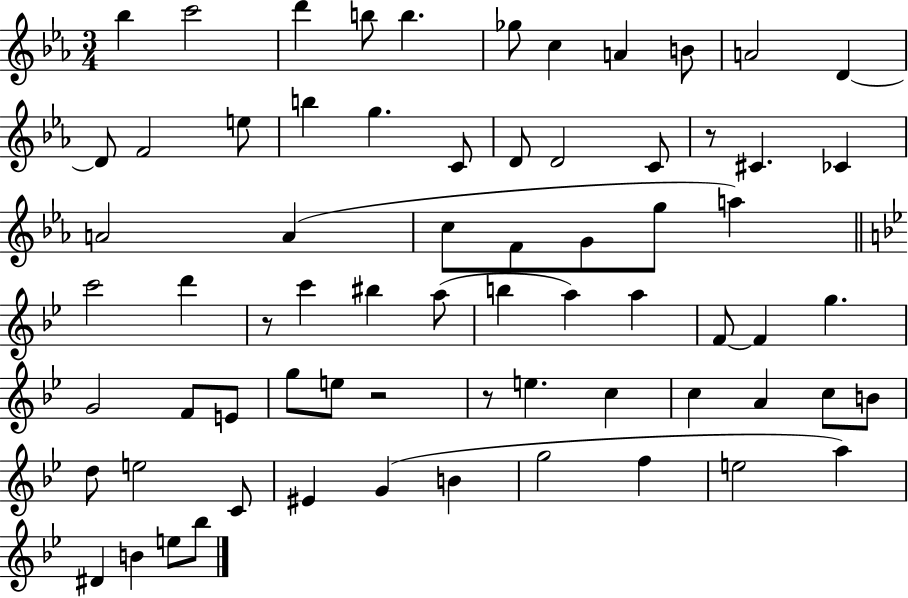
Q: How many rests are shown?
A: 4